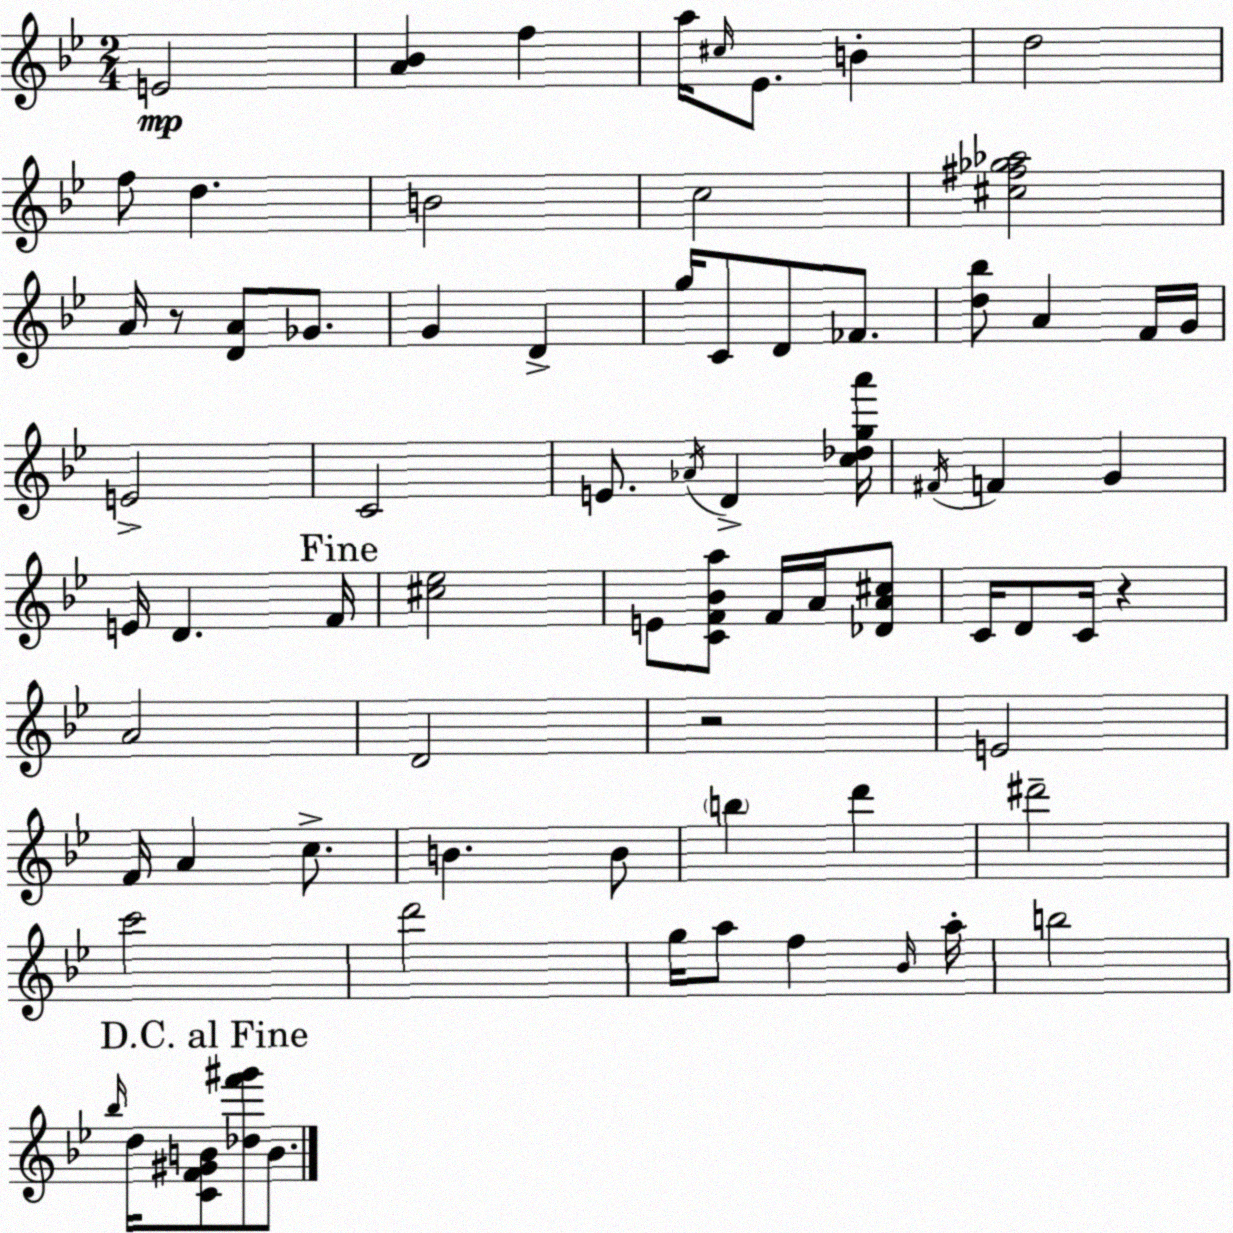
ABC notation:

X:1
T:
M:2/4
L:1/8
K:Bb
!mp!=E4 | [AB]2 f2 | a/2 {^c/2} E3/2 .=B2 | d4 |
f d3 | =B4 | c4 | [^c^f_g_a]4 |
A/2 z [DA] _G3/2 | G2 !accent!D2 | g/2 C D _F3/2 | [db] A2 F/2 G/2 |
!accent!=E4 | C4 | =E3/2 {/_A/2} !accent!D2 [c_dg=a']/2 | {/^F/2} =F2 G2 |
=E/2 D3 F/2 "^Fine"| [^ce]4 | =E [CFBa] F/2 A/2 [_DA^c] | C/2 D C/2 z2 |
A4 | D4 | z4 | =E4 |
F/2 A2 !accent!c3/2 | =B3 =B | =b2 d'2 | !tenuto!^d'4 |
c'4 | d'4 | g/2 a f2 {B/2} .a/2 | =b4 |
{b/2} d/2 [CF^G=B] [_df'^g'] =B3/2 "^D.C. al Fine"|]